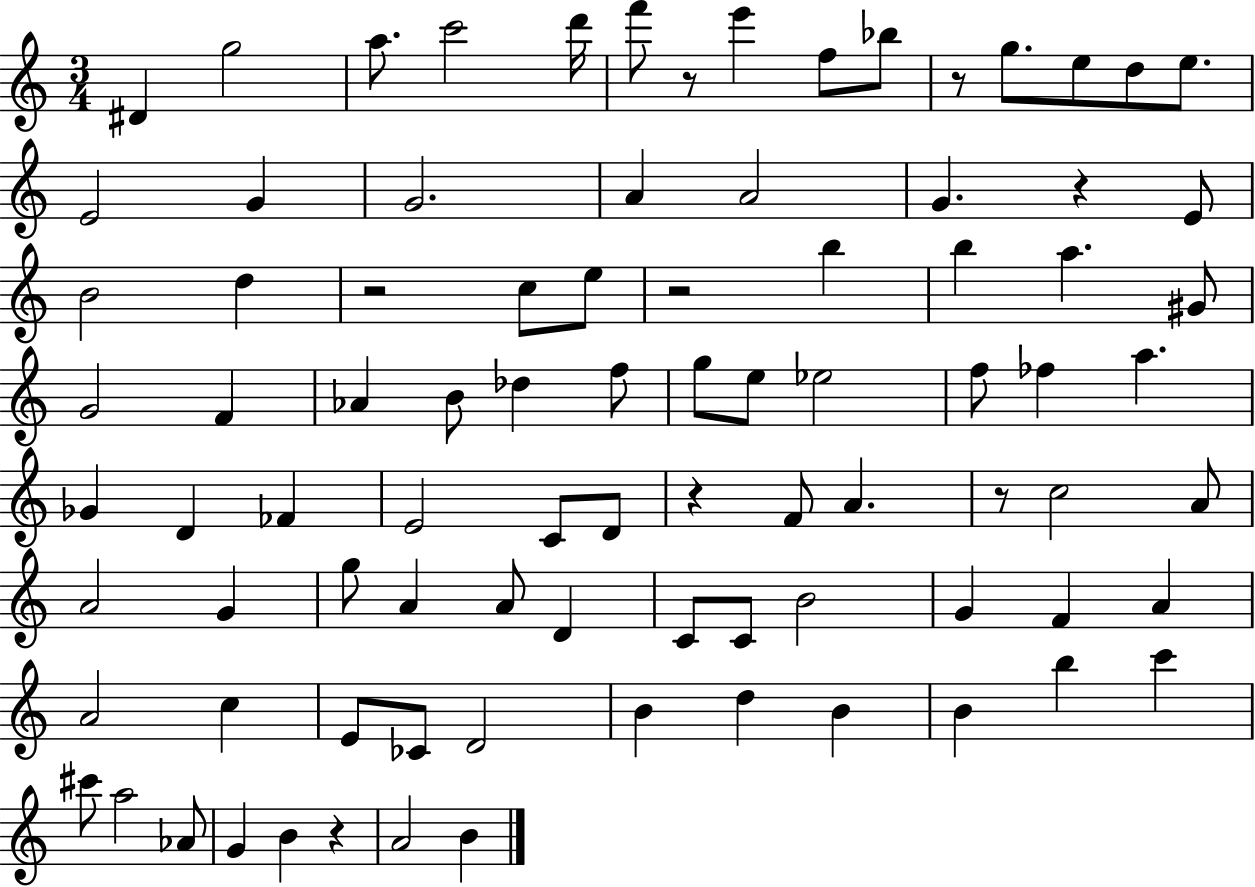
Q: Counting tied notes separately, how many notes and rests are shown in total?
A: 88